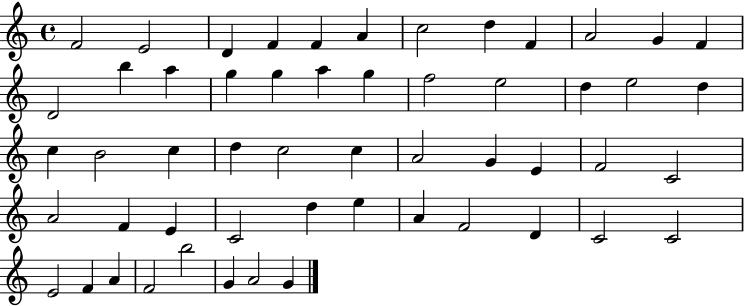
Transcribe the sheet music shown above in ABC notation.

X:1
T:
M:C
L:1/8
K:C
F4 E4 | D2 F2 F2 A2 | c4 d2 F2 | A4 G2 F2 |
D4 b2 a2 | g2 g2 a2 g2 | f4 e4 | d2 e4 d2 |
c2 B4 c2 | d2 c4 c2 | A4 G2 E2 | F4 C4 |
A4 F2 E2 | C4 d2 e2 | A2 F4 D2 | C4 C4 |
E4 F2 A2 | F4 b4 | G2 A4 G2 |]